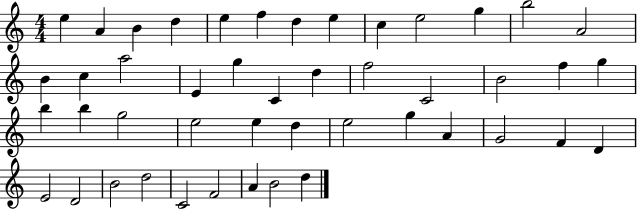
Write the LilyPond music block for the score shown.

{
  \clef treble
  \numericTimeSignature
  \time 4/4
  \key c \major
  e''4 a'4 b'4 d''4 | e''4 f''4 d''4 e''4 | c''4 e''2 g''4 | b''2 a'2 | \break b'4 c''4 a''2 | e'4 g''4 c'4 d''4 | f''2 c'2 | b'2 f''4 g''4 | \break b''4 b''4 g''2 | e''2 e''4 d''4 | e''2 g''4 a'4 | g'2 f'4 d'4 | \break e'2 d'2 | b'2 d''2 | c'2 f'2 | a'4 b'2 d''4 | \break \bar "|."
}